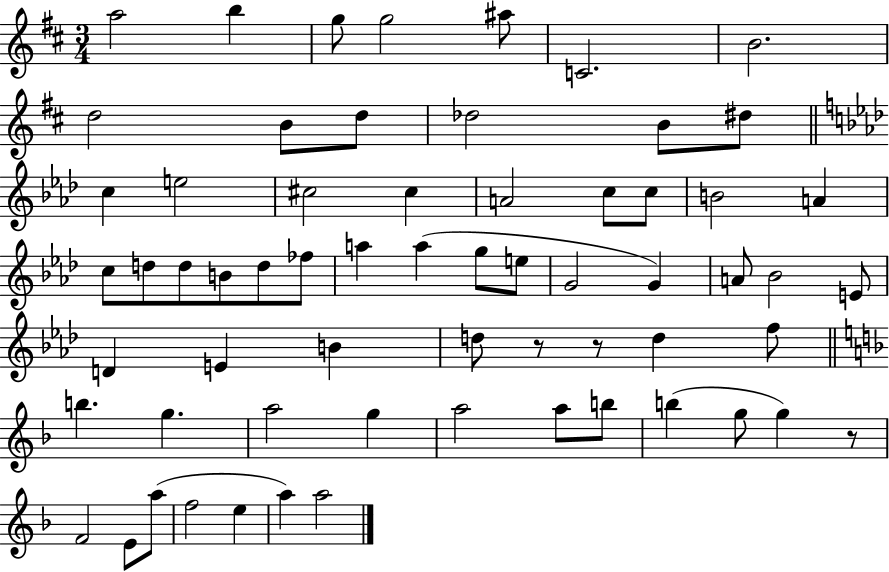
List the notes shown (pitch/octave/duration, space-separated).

A5/h B5/q G5/e G5/h A#5/e C4/h. B4/h. D5/h B4/e D5/e Db5/h B4/e D#5/e C5/q E5/h C#5/h C#5/q A4/h C5/e C5/e B4/h A4/q C5/e D5/e D5/e B4/e D5/e Fb5/e A5/q A5/q G5/e E5/e G4/h G4/q A4/e Bb4/h E4/e D4/q E4/q B4/q D5/e R/e R/e D5/q F5/e B5/q. G5/q. A5/h G5/q A5/h A5/e B5/e B5/q G5/e G5/q R/e F4/h E4/e A5/e F5/h E5/q A5/q A5/h